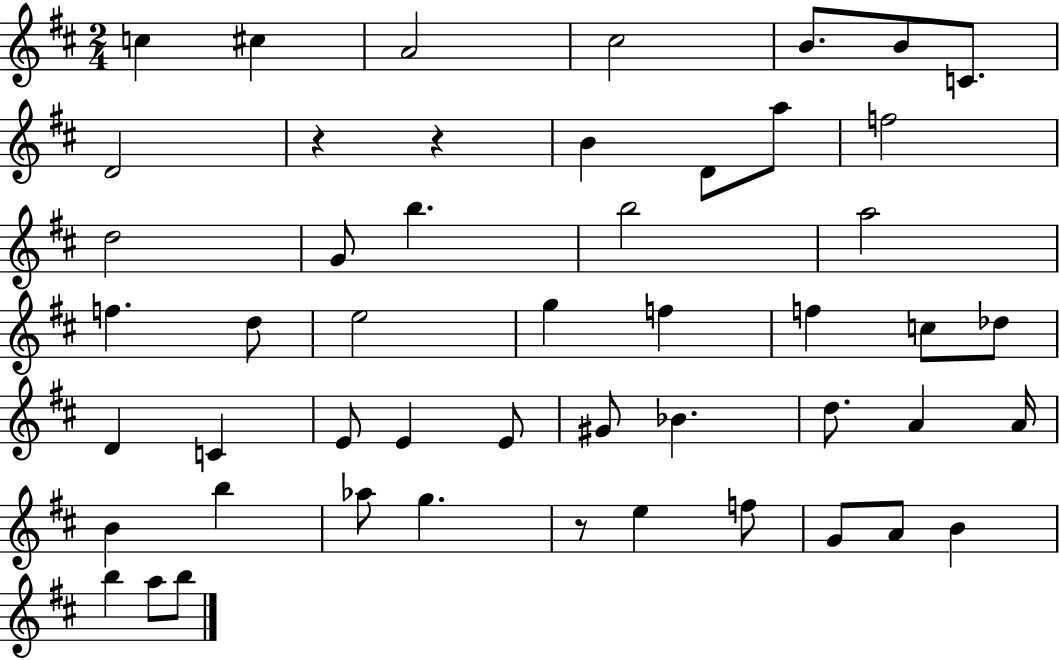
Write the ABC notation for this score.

X:1
T:
M:2/4
L:1/8
K:D
=c2 ^c2 | A4 | c4 | B3/2 B =C3/2 |
D4 | z2 z2 | B2 D a | =f4 |
d4 | G b3 | b4 | a4 |
=f3 d | e4 | g2 =f2 | =f2 =c _d |
D2 =C2 | E E2 E | ^G _B3 | d3/2 A2 A/2 |
B2 b2 | _a g3 | z e2 =f | G A B2 |
b2 a b |]